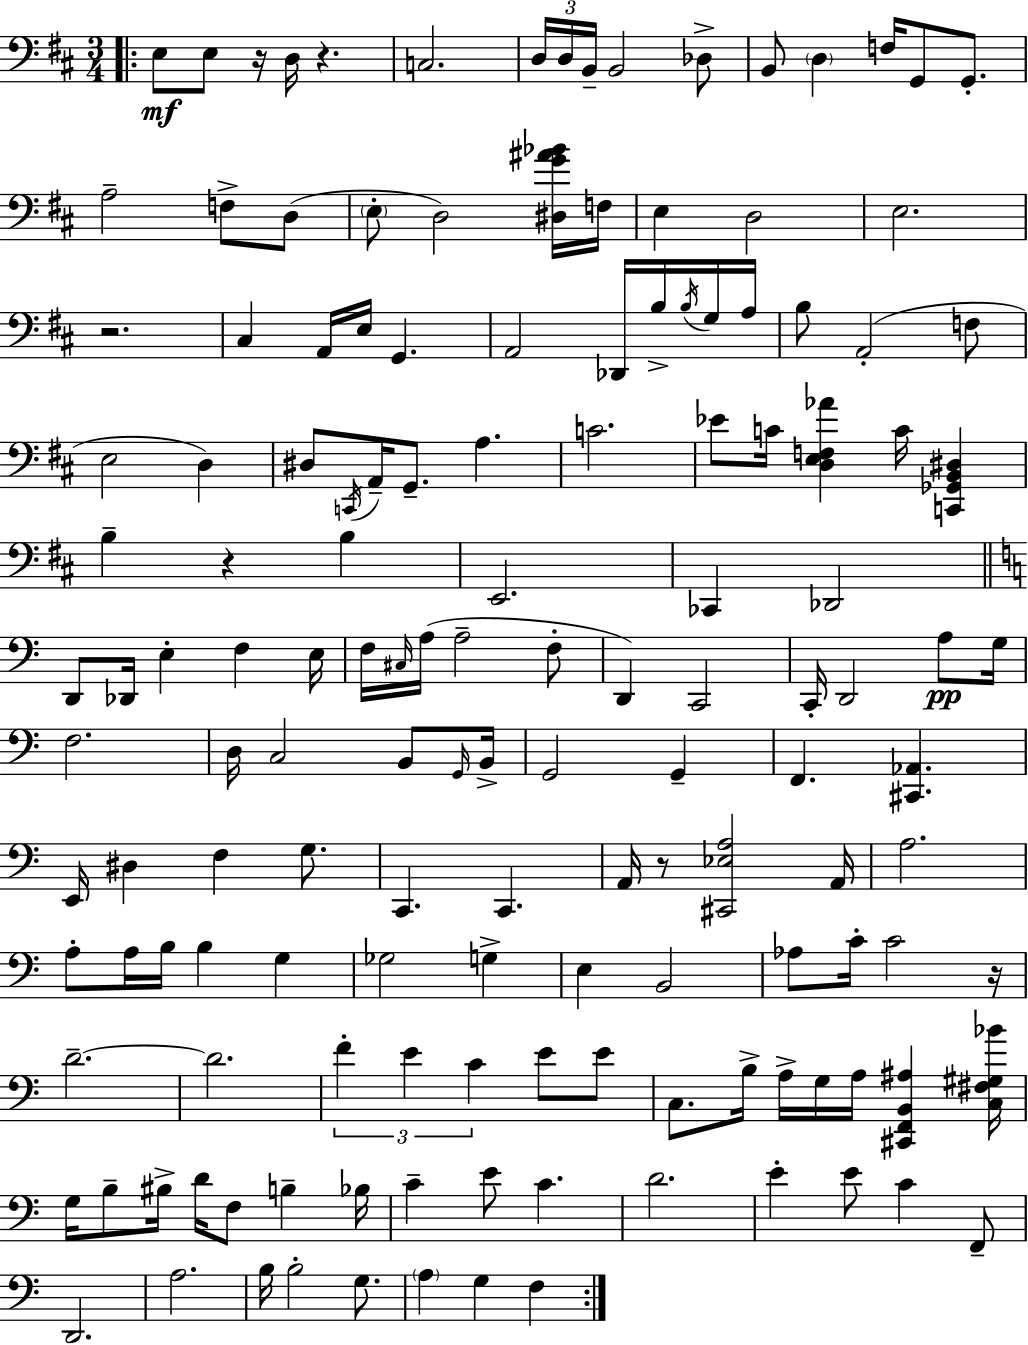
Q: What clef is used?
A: bass